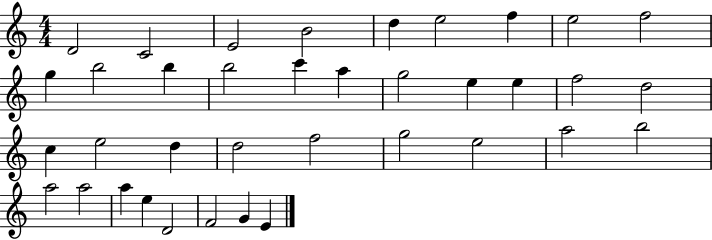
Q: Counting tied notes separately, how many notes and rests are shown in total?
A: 37